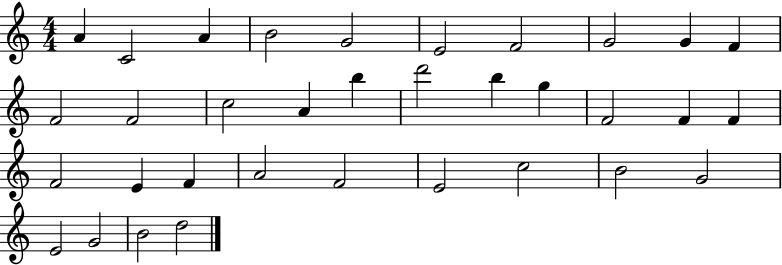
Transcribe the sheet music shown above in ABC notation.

X:1
T:
M:4/4
L:1/8
K:C
A2 C4 A2 | B4 G4 | E4 F4 | G4 G2 F2 |
F4 F4 | c4 A2 b2 | d'4 b2 g2 | F4 F2 F2 |
F4 E2 F2 | A4 F4 | E4 c4 | B4 G4 |
E4 G4 | B4 d4 |]